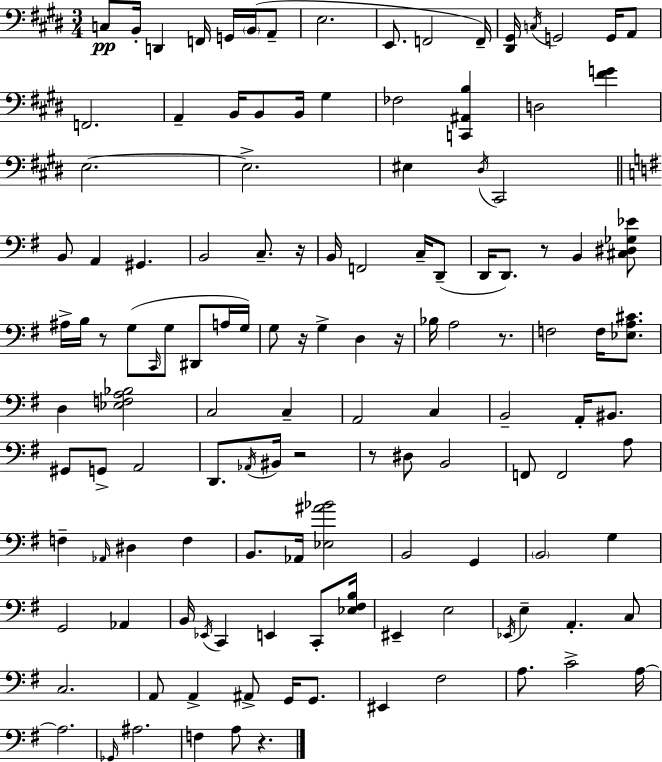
C3/e B2/s D2/q F2/s G2/s B2/s A2/e E3/h. E2/e. F2/h F2/s [D#2,G#2]/s {C3/s} G2/h G2/s A2/e F2/h. A2/q B2/s B2/e B2/s G#3/q Fb3/h [C2,A#2,B3]/q D3/h [F#4,G4]/q E3/h. E3/h. E#3/q {D#3/s} C#2/h B2/e A2/q G#2/q. B2/h C3/e. R/s B2/s F2/h C3/s D2/e D2/s D2/e. R/e B2/q [C#3,D#3,Gb3,Eb4]/e A#3/s B3/s R/e G3/e {C2/s} G3/e D#2/e A3/s G3/s G3/e R/s G3/q D3/q R/s Bb3/s A3/h R/e. F3/h F3/s [Eb3,A3,C#4]/e. D3/q [Eb3,F3,A3,Bb3]/h C3/h C3/q A2/h C3/q B2/h A2/s B#2/e. G#2/e G2/e A2/h D2/e. {Ab2/s} B#2/s R/h R/e D#3/e B2/h F2/e F2/h A3/e F3/q {Ab2/s} D#3/q F3/q B2/e. Ab2/s [Eb3,A#4,Bb4]/h B2/h G2/q B2/h G3/q G2/h Ab2/q B2/s {Eb2/s} C2/q E2/q C2/e [Eb3,F#3,B3]/s E#2/q E3/h {Eb2/s} E3/q A2/q. C3/e C3/h. A2/e A2/q A#2/e G2/s G2/e. E#2/q F#3/h A3/e. C4/h A3/s A3/h. {Gb2/s} A#3/h. F3/q A3/e R/q.